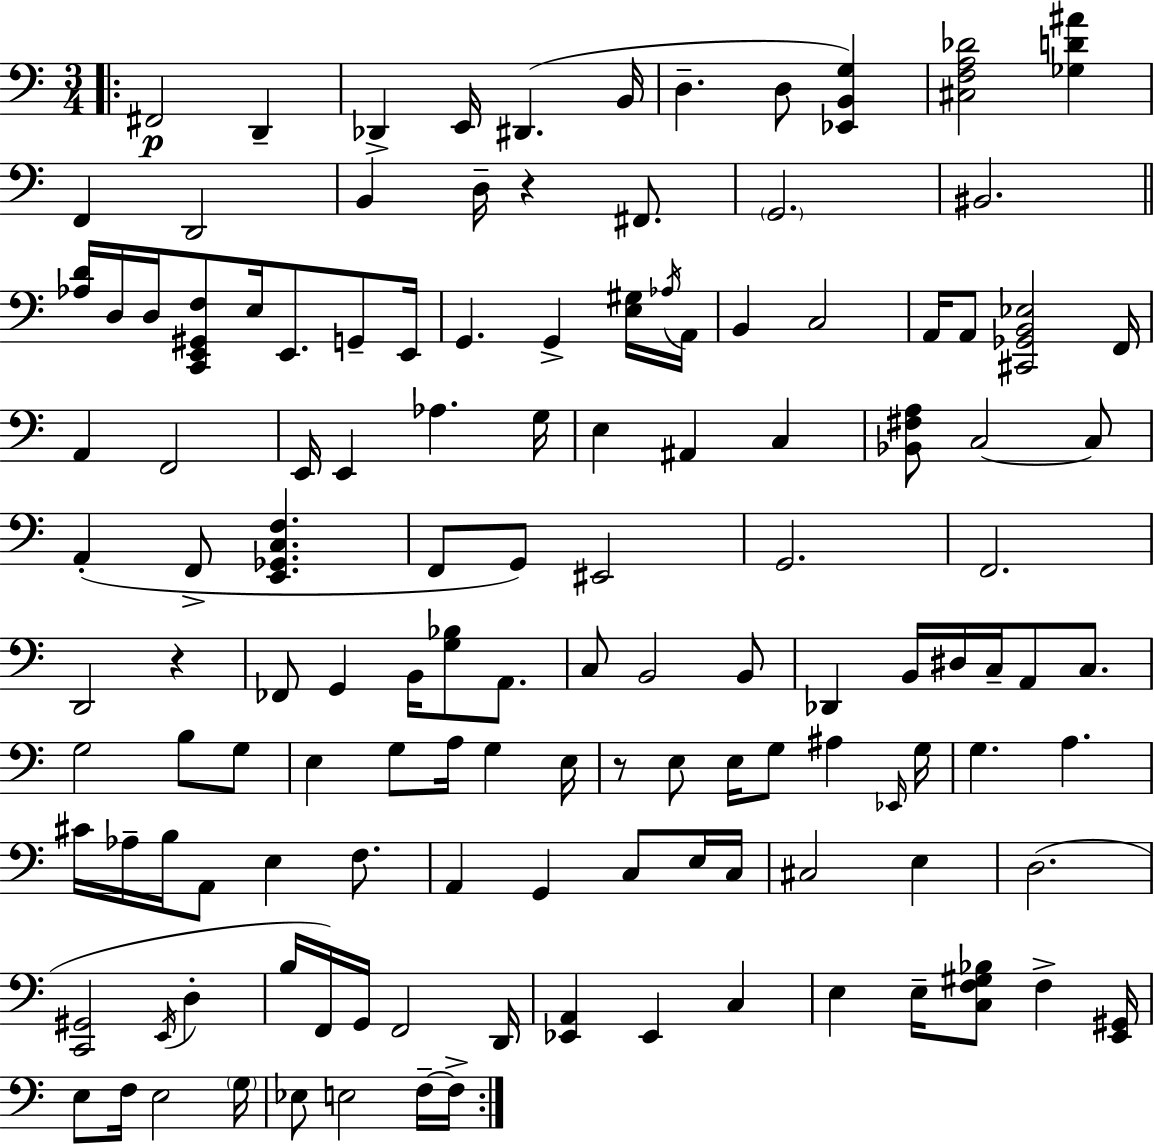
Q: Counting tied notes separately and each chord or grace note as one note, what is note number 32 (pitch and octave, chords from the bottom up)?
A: B2